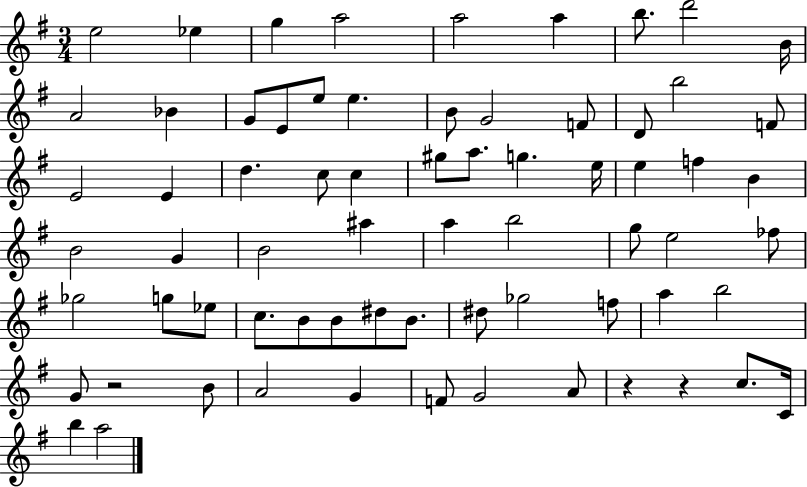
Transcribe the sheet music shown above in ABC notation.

X:1
T:
M:3/4
L:1/8
K:G
e4 _e2 | g2 a4 | a4 a2 | b3/2 d'4 B/2 |
A4 _B2 | G E e e3 | B G4 =F | D b4 =F |
E4 E2 | d3 c c2 | ^g a3/2 =g3 e/2 | e2 =f2 B2 |
B4 G2 | B4 ^a2 | a2 b4 | g e4 _f |
_g4 =g _e | c3/2 B B ^d B3/2 | ^d _g4 =f | a2 b4 |
G z4 B | A4 G2 | =F G4 A | z2 z2 c3/2 C/2 |
b2 a4 |]